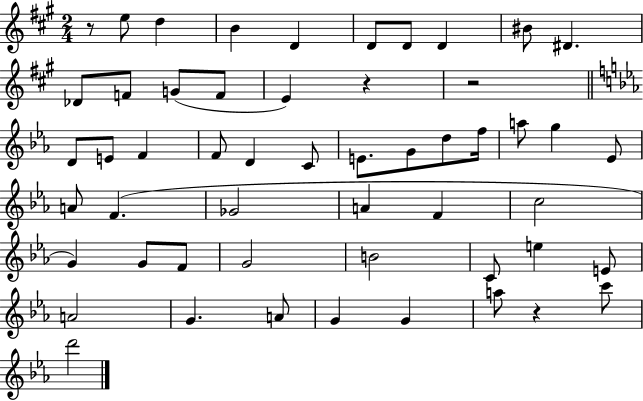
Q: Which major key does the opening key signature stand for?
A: A major